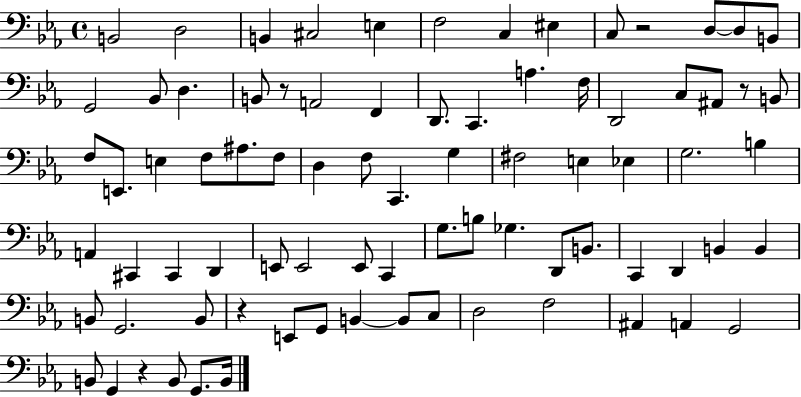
X:1
T:
M:C
L:1/8
K:Eb clef=bass
=B,,4 D,4 | =B,,2 ^C,4 =E,2 | F,4 C,2 ^E,2 | C, z4 D,- D, =B,, |
G,,4 B,, D,3 | =B,, z =A,,4 F,,2 | D,,3/2 C,,3 =A,3 F,/2 | D,,4 C, ^A,, z =B,, |
F, =E,,3/2 =E,2 F, ^A,3/2 F, | D,2 F, C,,3 G,2 | ^F,4 =E,2 _E,2 | G,6 =B,2 |
=A,,2 ^C,,2 ^C,,2 D,,2 | =E,, =E,,4 =E,, C,,2 | G,3/2 =B, _G,3 D,, =B,,3/2 | C,,2 D,,2 =B,,2 =B,,2 |
=B,, G,,6 =B,, | z2 =E,, G,, =B,,2- =B,, C, | D,4 F,4 | ^A,,2 =A,,2 G,,4 |
=B,, G,,2 z2 =B,, G,,3/2 =B,,/2 |]